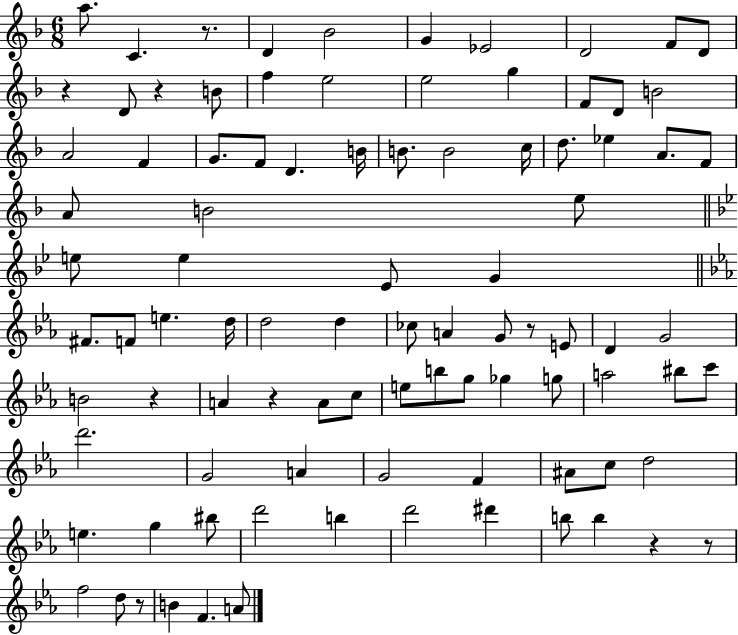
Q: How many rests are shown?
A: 9